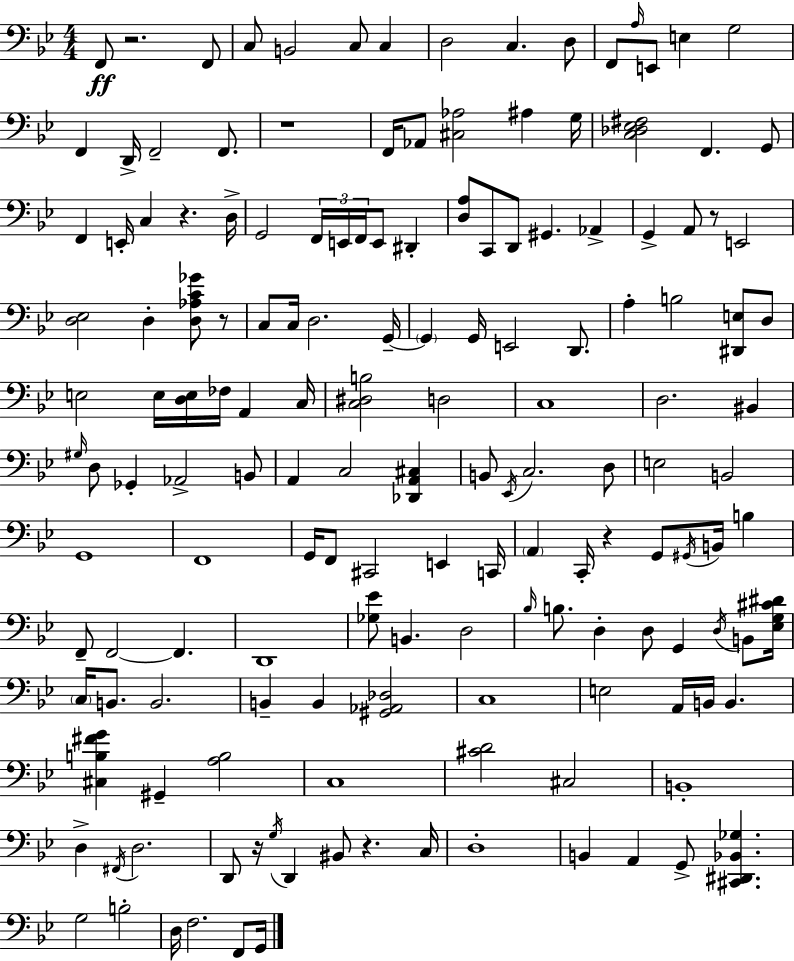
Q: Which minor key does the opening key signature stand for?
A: G minor